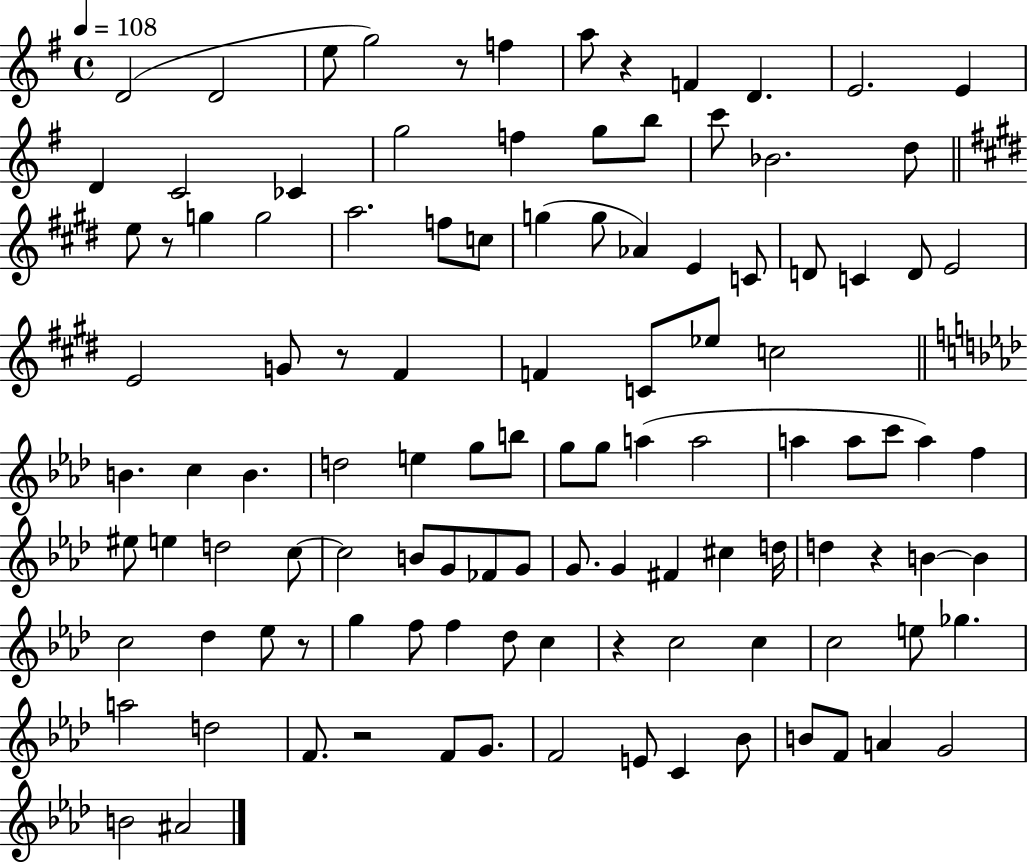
D4/h D4/h E5/e G5/h R/e F5/q A5/e R/q F4/q D4/q. E4/h. E4/q D4/q C4/h Cb4/q G5/h F5/q G5/e B5/e C6/e Bb4/h. D5/e E5/e R/e G5/q G5/h A5/h. F5/e C5/e G5/q G5/e Ab4/q E4/q C4/e D4/e C4/q D4/e E4/h E4/h G4/e R/e F#4/q F4/q C4/e Eb5/e C5/h B4/q. C5/q B4/q. D5/h E5/q G5/e B5/e G5/e G5/e A5/q A5/h A5/q A5/e C6/e A5/q F5/q E#5/e E5/q D5/h C5/e C5/h B4/e G4/e Fb4/e G4/e G4/e. G4/q F#4/q C#5/q D5/s D5/q R/q B4/q B4/q C5/h Db5/q Eb5/e R/e G5/q F5/e F5/q Db5/e C5/q R/q C5/h C5/q C5/h E5/e Gb5/q. A5/h D5/h F4/e. R/h F4/e G4/e. F4/h E4/e C4/q Bb4/e B4/e F4/e A4/q G4/h B4/h A#4/h